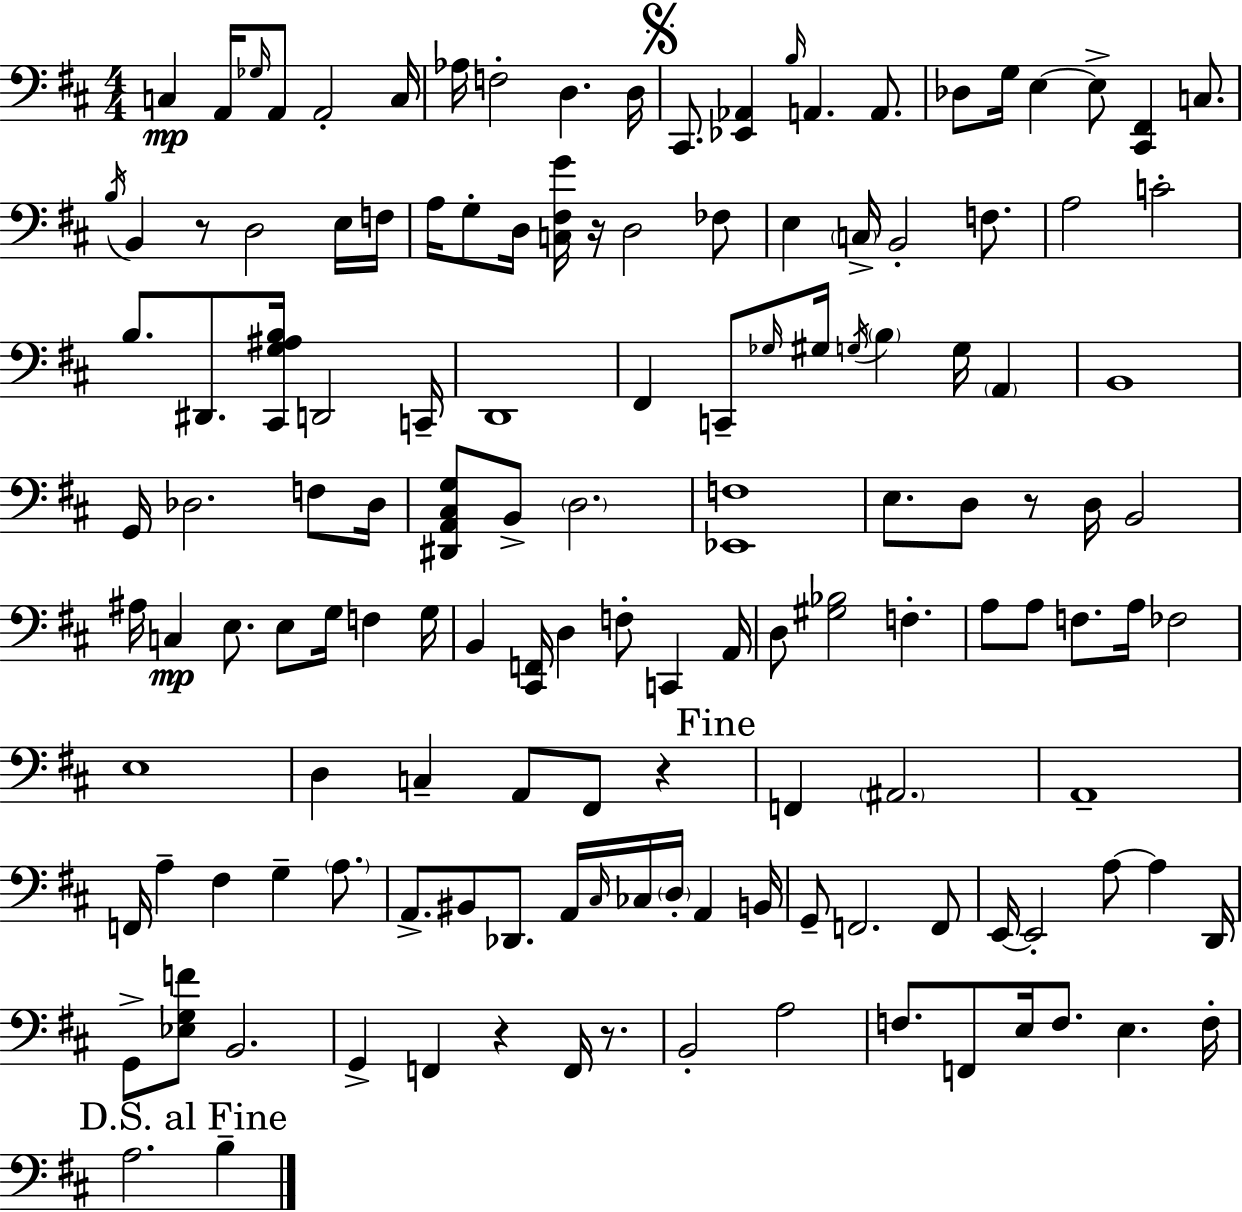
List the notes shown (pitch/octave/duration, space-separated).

C3/q A2/s {Gb3/s} A2/e A2/h C3/s Ab3/s F3/h D3/q. D3/s C#2/e. [Eb2,Ab2]/q {B3/s} A2/q. A2/e. Db3/e G3/s E3/q E3/e [C#2,F#2]/q C3/e. {B3/s} B2/q R/e D3/h E3/s F3/s A3/s G3/e D3/s [C3,F#3,G4]/s R/s D3/h Fb3/e E3/q C3/s B2/h F3/e. A3/h C4/h B3/e. D#2/e. [C#2,G3,A#3,B3]/s D2/h C2/s D2/w F#2/q C2/e {Gb3/s} G#3/s {G3/s} B3/q G3/s A2/q B2/w G2/s Db3/h. F3/e Db3/s [D#2,A2,C#3,G3]/e B2/e D3/h. [Eb2,F3]/w E3/e. D3/e R/e D3/s B2/h A#3/s C3/q E3/e. E3/e G3/s F3/q G3/s B2/q [C#2,F2]/s D3/q F3/e C2/q A2/s D3/e [G#3,Bb3]/h F3/q. A3/e A3/e F3/e. A3/s Fb3/h E3/w D3/q C3/q A2/e F#2/e R/q F2/q A#2/h. A2/w F2/s A3/q F#3/q G3/q A3/e. A2/e. B#2/e Db2/e. A2/s {C#3/s} Cb3/s D3/s A2/q B2/s G2/e F2/h. F2/e E2/s E2/h A3/e A3/q D2/s G2/e [Eb3,G3,F4]/e B2/h. G2/q F2/q R/q F2/s R/e. B2/h A3/h F3/e. F2/e E3/s F3/e. E3/q. F3/s A3/h. B3/q